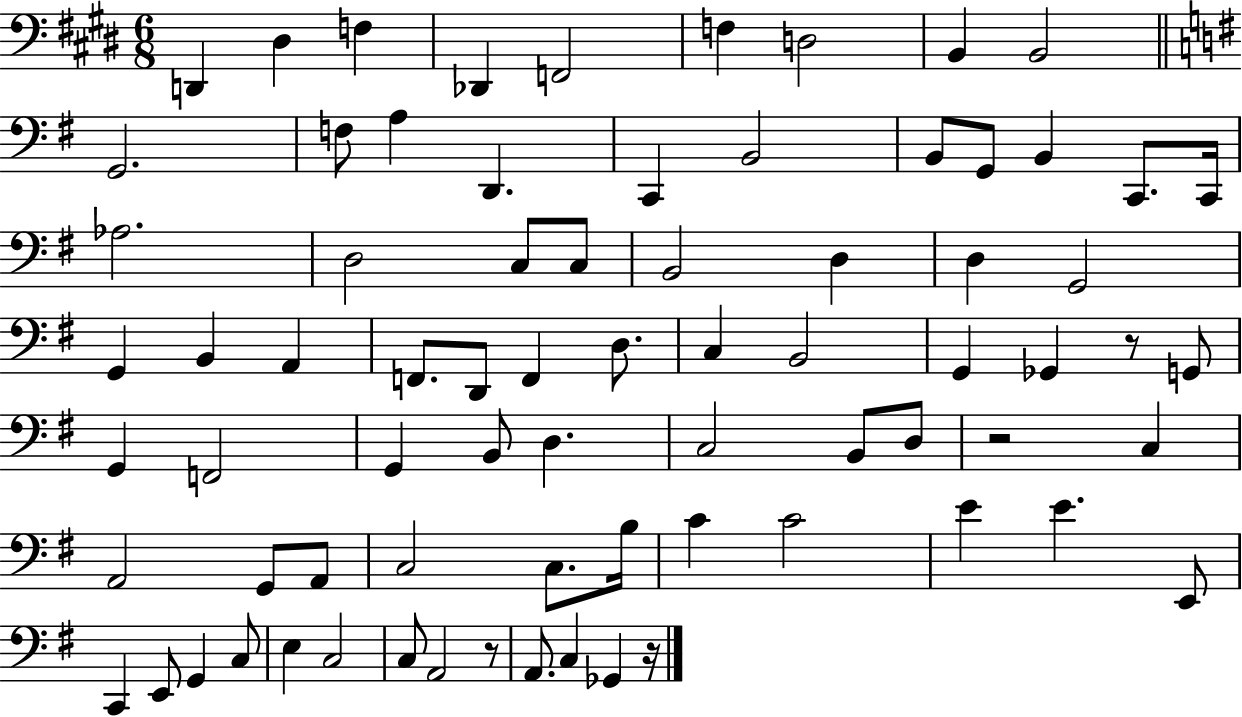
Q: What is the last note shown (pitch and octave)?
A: Gb2